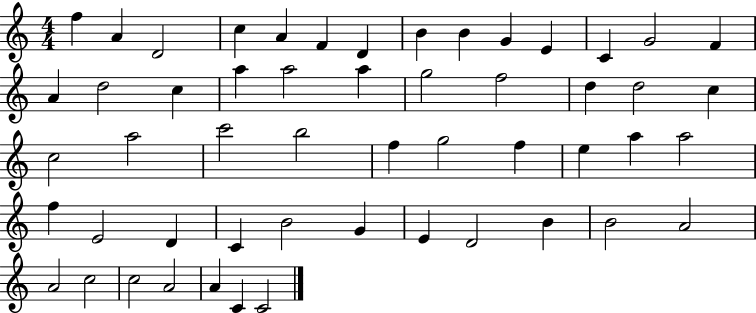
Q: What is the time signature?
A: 4/4